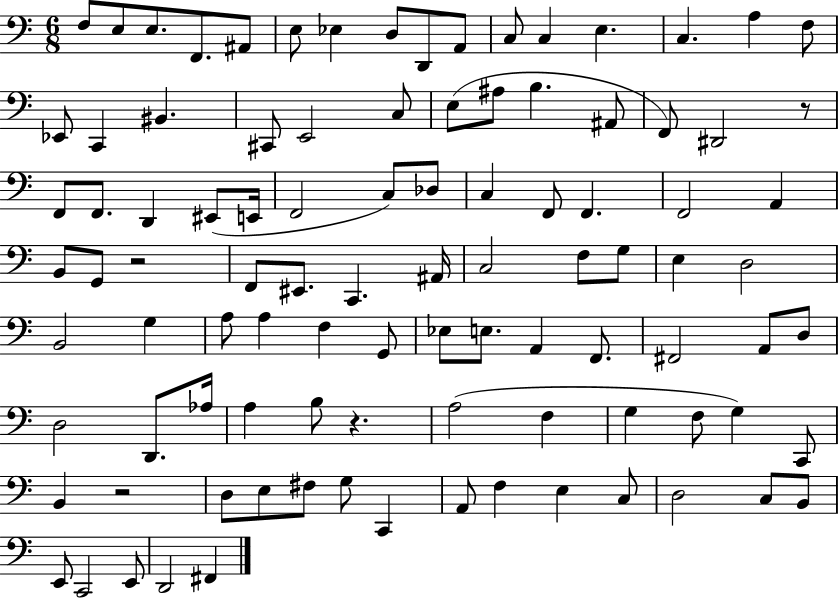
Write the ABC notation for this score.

X:1
T:
M:6/8
L:1/8
K:C clef=bass
F, E, E,3/2 F,,3/2 ^A,, | E, _E,2 D, D,, A,, | C, C,2 E,3 | C,3 A,2 F, |
_E,, C,,2 ^B,,3 | ^C,, E,,4 =C, | (E, ^A, B,3 ^A,, | F,,) ^D,,4 z |
F,, F,,3/2 D,,2 (^E,, =E,,/2 | F,,4 C,) _D, | C,2 F,, F,,3 | F,,4 A,,2 |
B,, G,, z4 | F,, ^E,,3/2 C,,3 ^A,,/2 | C,4 F, G, | E,2 D,4 |
B,,4 G,2 | A, A,2 F,2 G,, | _E, =E,3/2 A,,2 F,,3/2 | ^F,,4 A,, D, |
D,4 D,,3/2 _A,/2 | A,2 B, z3 | (A,4 F,2 | G,2 F, G,2) C,, |
B,,2 z4 | D, E, ^F, G, C,,2 | A,, F,2 E,2 C, | D,4 C, B,, |
E,, C,,4 E,, | D,,4 ^F,,2 |]